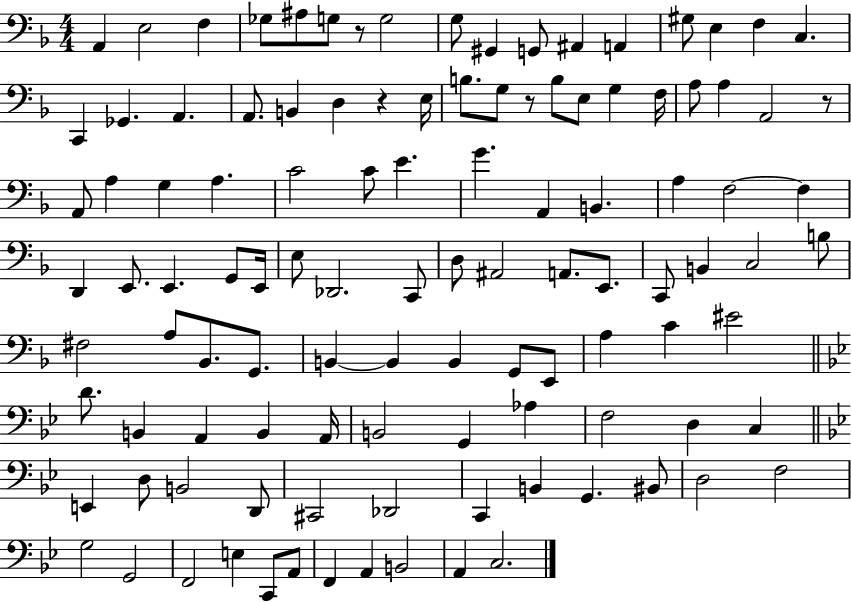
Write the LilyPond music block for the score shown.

{
  \clef bass
  \numericTimeSignature
  \time 4/4
  \key f \major
  a,4 e2 f4 | ges8 ais8 g8 r8 g2 | g8 gis,4 g,8 ais,4 a,4 | gis8 e4 f4 c4. | \break c,4 ges,4. a,4. | a,8. b,4 d4 r4 e16 | b8. g8 r8 b8 e8 g4 f16 | a8 a4 a,2 r8 | \break a,8 a4 g4 a4. | c'2 c'8 e'4. | g'4. a,4 b,4. | a4 f2~ f4 | \break d,4 e,8. e,4. g,8 e,16 | e8 des,2. c,8 | d8 ais,2 a,8. e,8. | c,8 b,4 c2 b8 | \break fis2 a8 bes,8. g,8. | b,4~ b,4 b,4 g,8 e,8 | a4 c'4 eis'2 | \bar "||" \break \key bes \major d'8. b,4 a,4 b,4 a,16 | b,2 g,4 aes4 | f2 d4 c4 | \bar "||" \break \key bes \major e,4 d8 b,2 d,8 | cis,2 des,2 | c,4 b,4 g,4. bis,8 | d2 f2 | \break g2 g,2 | f,2 e4 c,8 a,8 | f,4 a,4 b,2 | a,4 c2. | \break \bar "|."
}